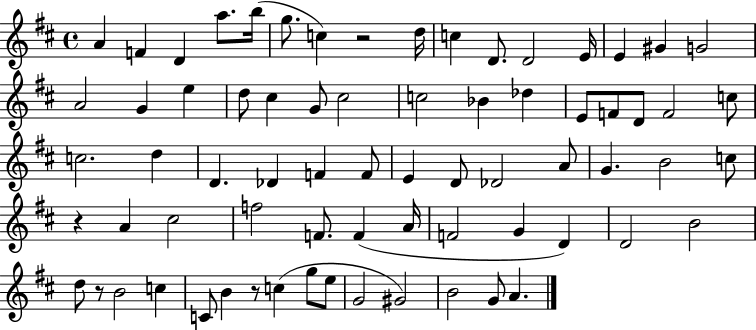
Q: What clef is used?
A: treble